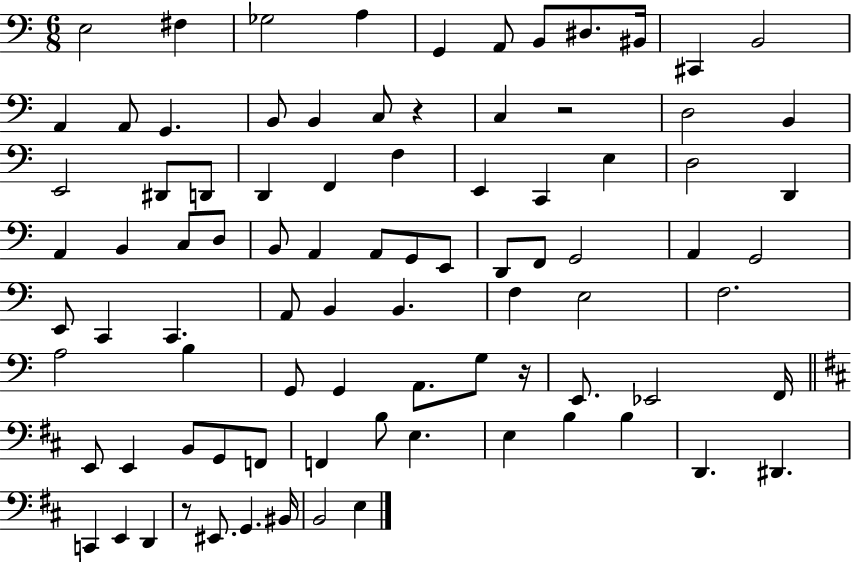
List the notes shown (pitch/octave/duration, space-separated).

E3/h F#3/q Gb3/h A3/q G2/q A2/e B2/e D#3/e. B#2/s C#2/q B2/h A2/q A2/e G2/q. B2/e B2/q C3/e R/q C3/q R/h D3/h B2/q E2/h D#2/e D2/e D2/q F2/q F3/q E2/q C2/q E3/q D3/h D2/q A2/q B2/q C3/e D3/e B2/e A2/q A2/e G2/e E2/e D2/e F2/e G2/h A2/q G2/h E2/e C2/q C2/q. A2/e B2/q B2/q. F3/q E3/h F3/h. A3/h B3/q G2/e G2/q A2/e. G3/e R/s E2/e. Eb2/h F2/s E2/e E2/q B2/e G2/e F2/e F2/q B3/e E3/q. E3/q B3/q B3/q D2/q. D#2/q. C2/q E2/q D2/q R/e E#2/e. G2/q. B#2/s B2/h E3/q